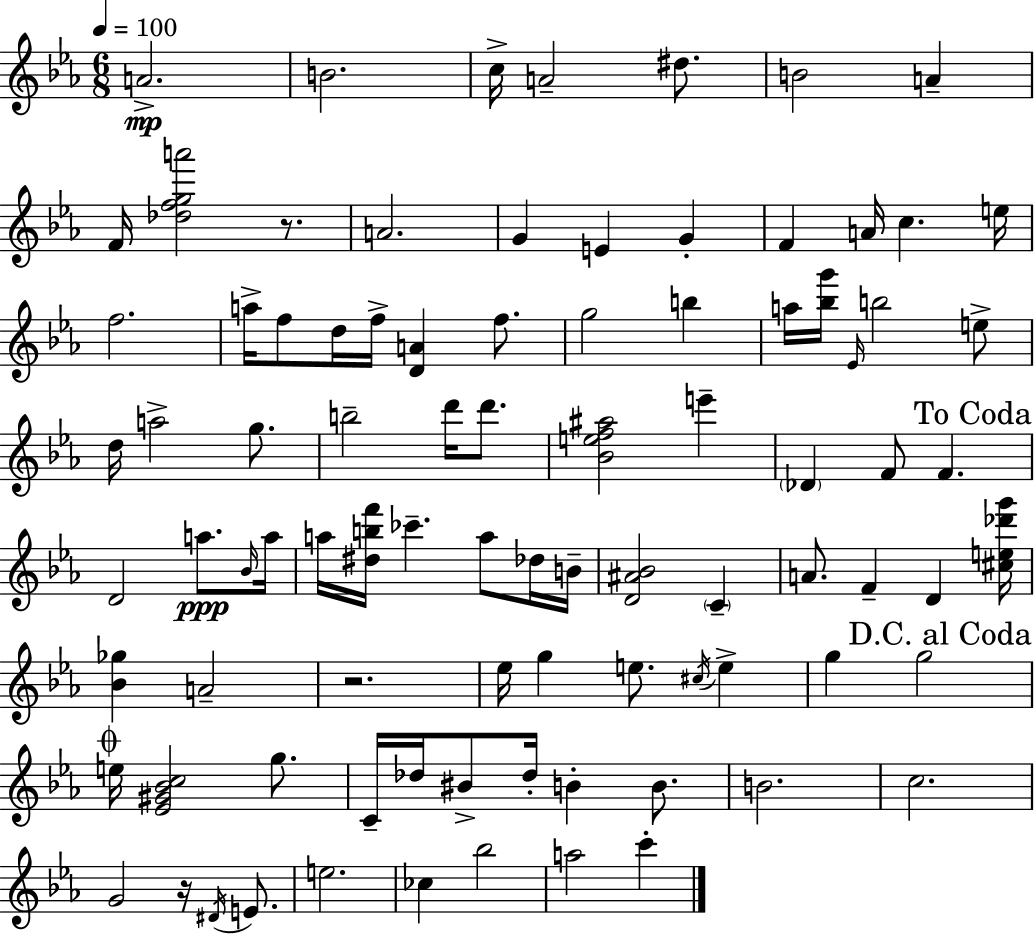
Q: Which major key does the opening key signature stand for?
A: Eb major